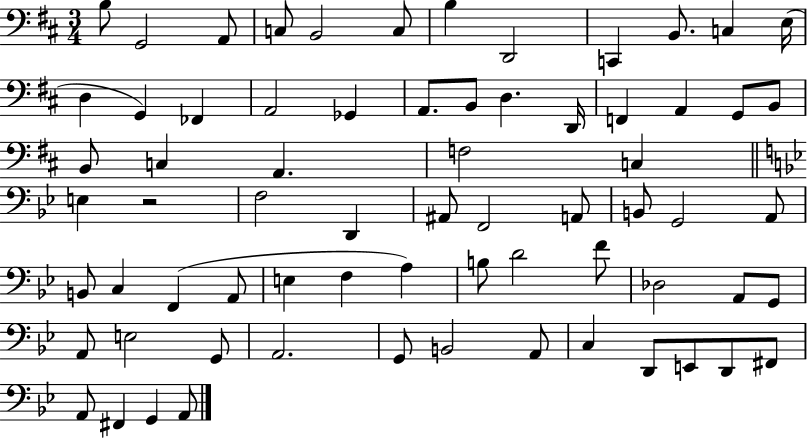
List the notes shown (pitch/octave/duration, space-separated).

B3/e G2/h A2/e C3/e B2/h C3/e B3/q D2/h C2/q B2/e. C3/q E3/s D3/q G2/q Fb2/q A2/h Gb2/q A2/e. B2/e D3/q. D2/s F2/q A2/q G2/e B2/e B2/e C3/q A2/q. F3/h C3/q E3/q R/h F3/h D2/q A#2/e F2/h A2/e B2/e G2/h A2/e B2/e C3/q F2/q A2/e E3/q F3/q A3/q B3/e D4/h F4/e Db3/h A2/e G2/e A2/e E3/h G2/e A2/h. G2/e B2/h A2/e C3/q D2/e E2/e D2/e F#2/e A2/e F#2/q G2/q A2/e